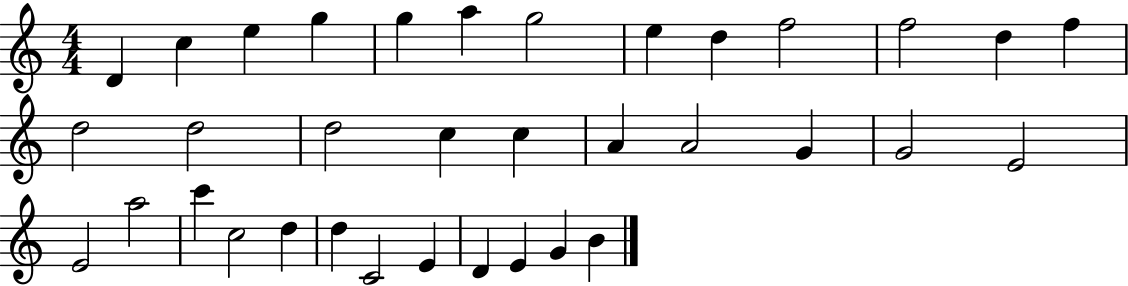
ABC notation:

X:1
T:
M:4/4
L:1/8
K:C
D2 c2 e2 g2 | g2 a2 g4 | e2 d2 f4 | f4 d2 f2 |
d4 d4 | d4 c2 c2 | A2 A4 G2 | G4 E4 |
E4 a4 | c'2 c4 d2 | d2 C4 E2 | D2 E2 G2 B2 |]